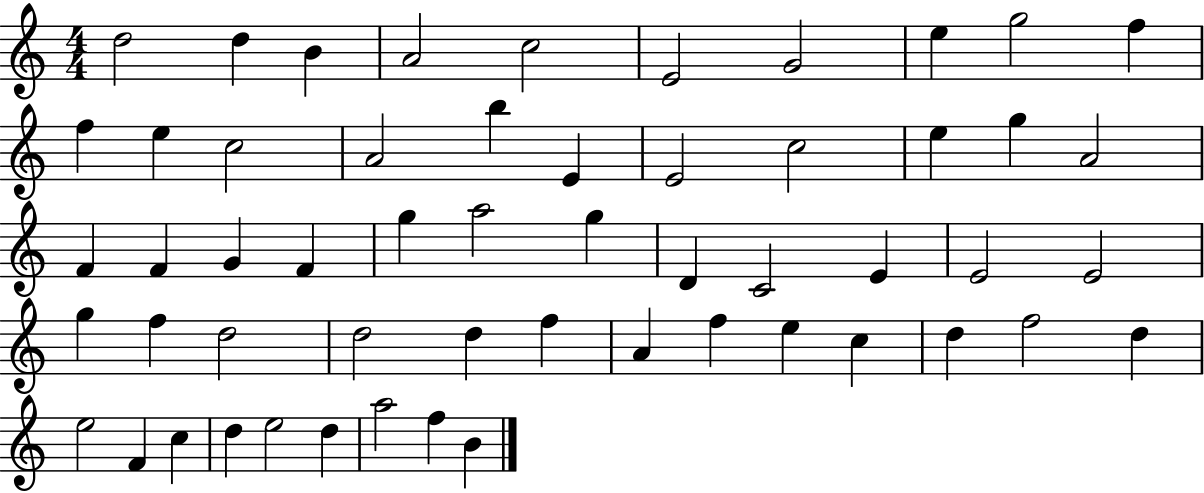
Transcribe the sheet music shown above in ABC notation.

X:1
T:
M:4/4
L:1/8
K:C
d4 d2 B2 | A4 c4 | E4 G4 | e2 g4 f2 |
f2 e2 c4 | A4 b2 E2 | E4 c4 | e2 g2 A4 |
F2 F2 G2 F2 | g2 a4 g2 | D2 C4 E2 | E4 E4 |
g2 f2 d4 | d4 d2 f2 | A2 f2 e2 c2 | d2 f4 d2 |
e4 F2 c2 | d2 e4 d2 | a4 f2 B2 |]